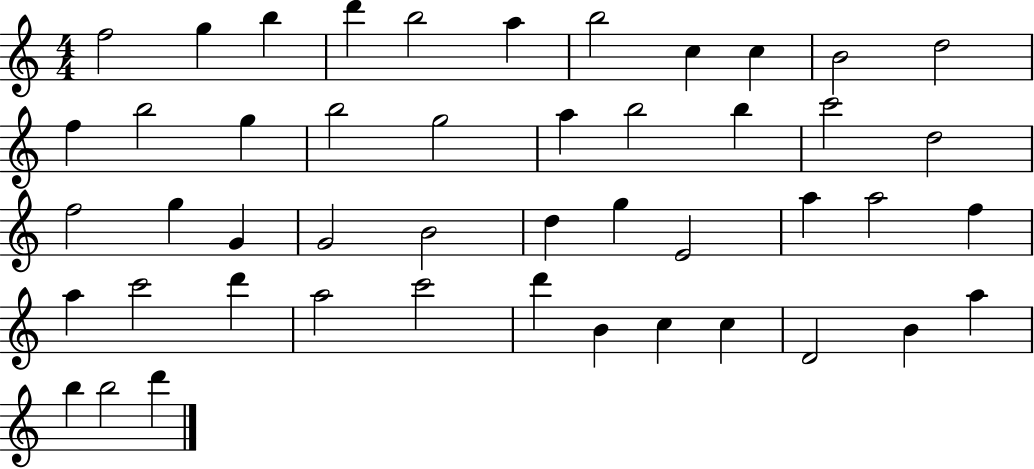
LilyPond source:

{
  \clef treble
  \numericTimeSignature
  \time 4/4
  \key c \major
  f''2 g''4 b''4 | d'''4 b''2 a''4 | b''2 c''4 c''4 | b'2 d''2 | \break f''4 b''2 g''4 | b''2 g''2 | a''4 b''2 b''4 | c'''2 d''2 | \break f''2 g''4 g'4 | g'2 b'2 | d''4 g''4 e'2 | a''4 a''2 f''4 | \break a''4 c'''2 d'''4 | a''2 c'''2 | d'''4 b'4 c''4 c''4 | d'2 b'4 a''4 | \break b''4 b''2 d'''4 | \bar "|."
}